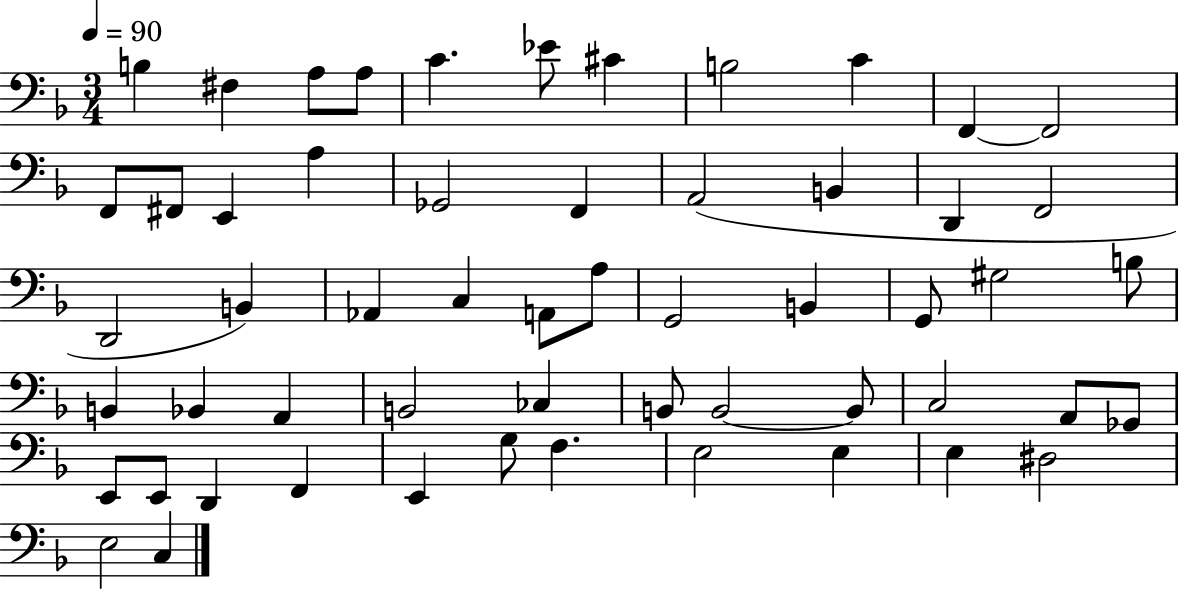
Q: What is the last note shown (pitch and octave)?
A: C3